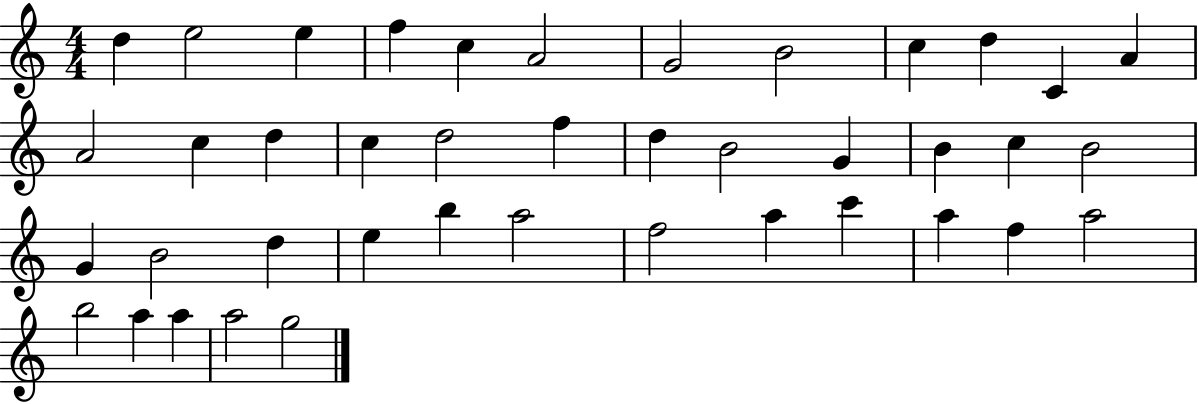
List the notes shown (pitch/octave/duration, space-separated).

D5/q E5/h E5/q F5/q C5/q A4/h G4/h B4/h C5/q D5/q C4/q A4/q A4/h C5/q D5/q C5/q D5/h F5/q D5/q B4/h G4/q B4/q C5/q B4/h G4/q B4/h D5/q E5/q B5/q A5/h F5/h A5/q C6/q A5/q F5/q A5/h B5/h A5/q A5/q A5/h G5/h